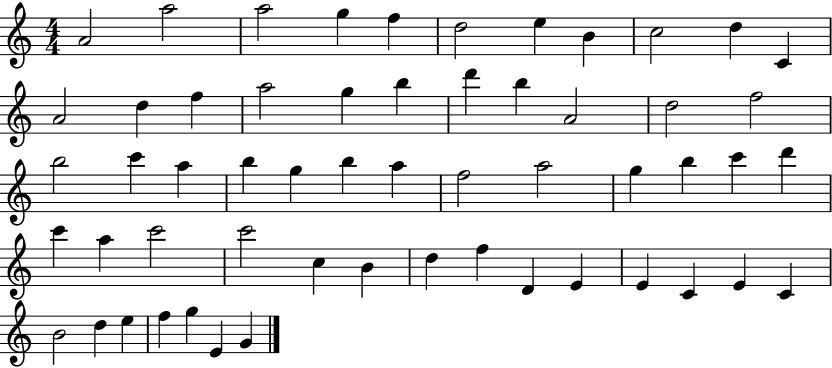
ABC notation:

X:1
T:
M:4/4
L:1/8
K:C
A4 a4 | a4 g2 f2 | d4 e2 B2 | c4 d2 C2 |
A4 d2 f2 | a4 g2 b2 | d'2 b2 A4 | d4 f4 |
b4 c'2 a2 | b2 g2 b2 a2 | f4 a4 | g2 b2 c'2 d'2 |
c'2 a2 c'4 | c'4 c2 B2 | d2 f2 D2 E2 | E2 C2 E2 C2 |
B4 d2 e2 | f2 g2 E2 G2 |]